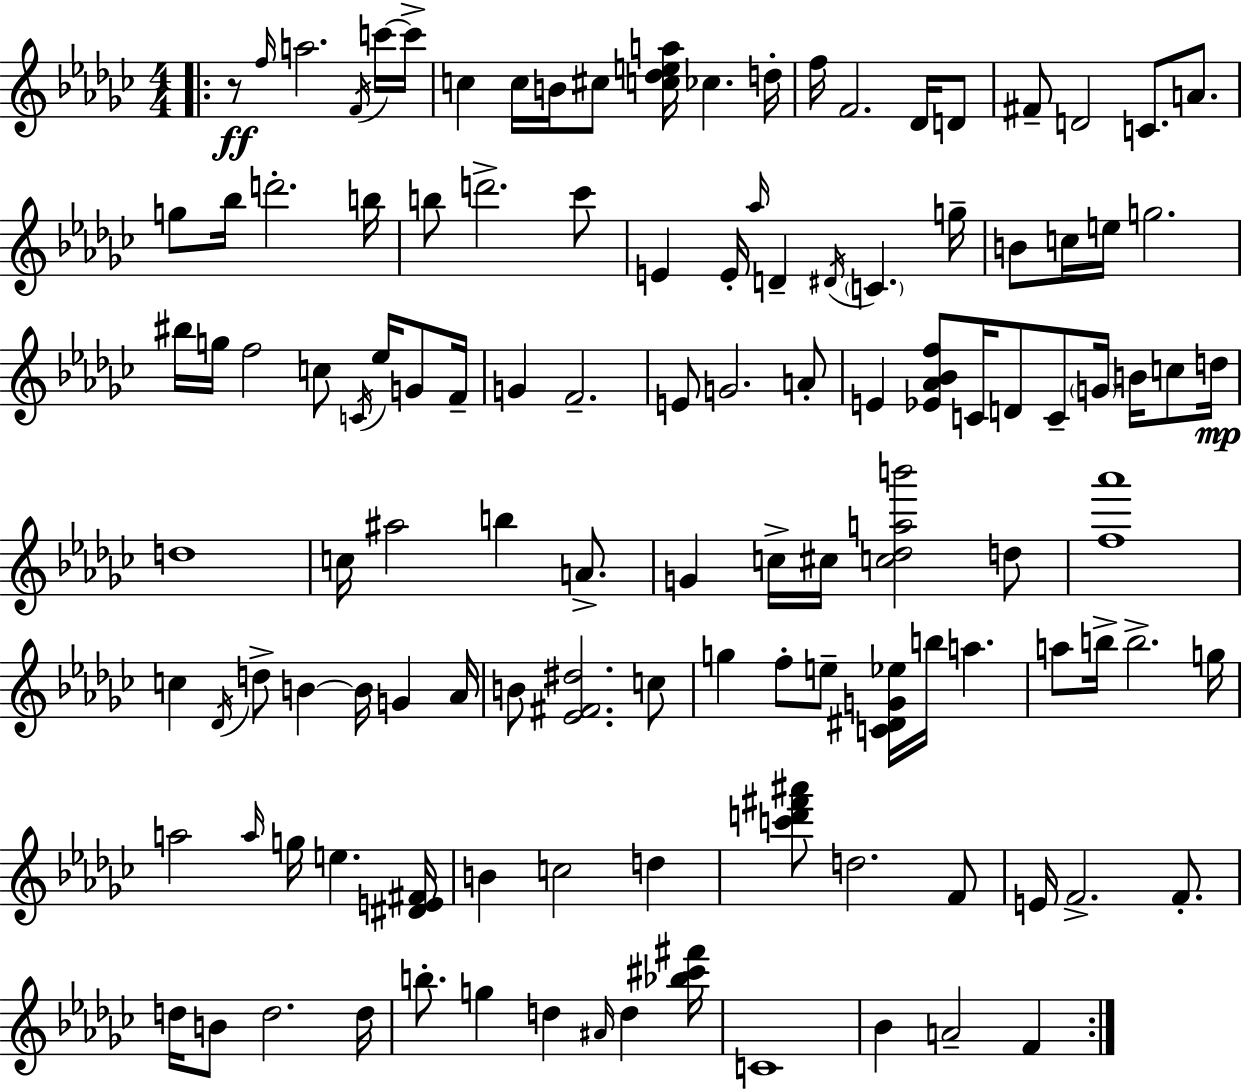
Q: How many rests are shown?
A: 1